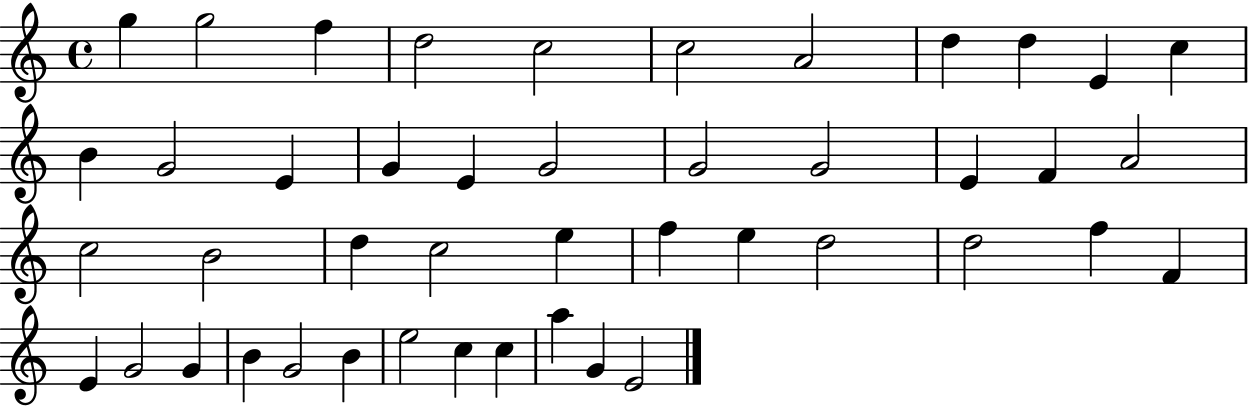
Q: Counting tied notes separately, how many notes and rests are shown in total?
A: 45